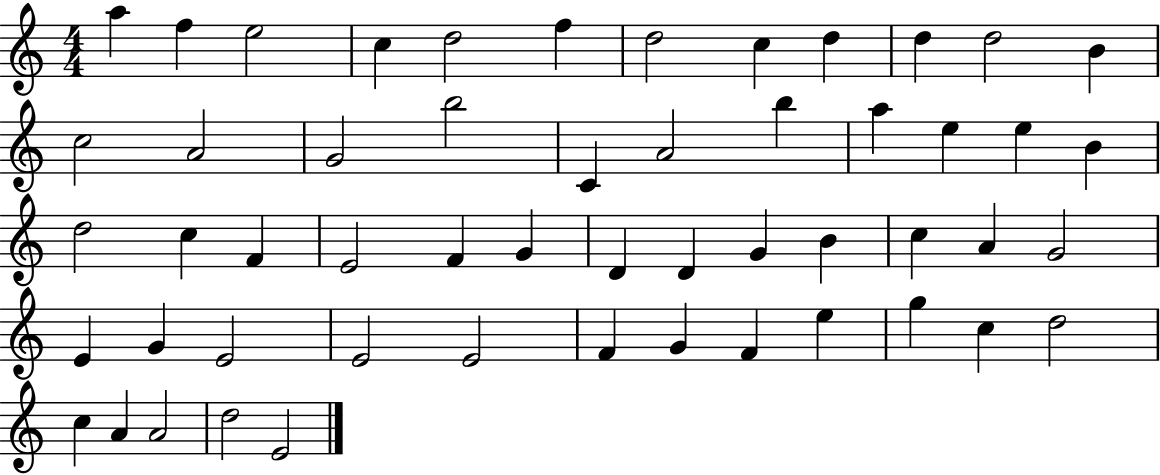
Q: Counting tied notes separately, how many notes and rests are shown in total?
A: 53